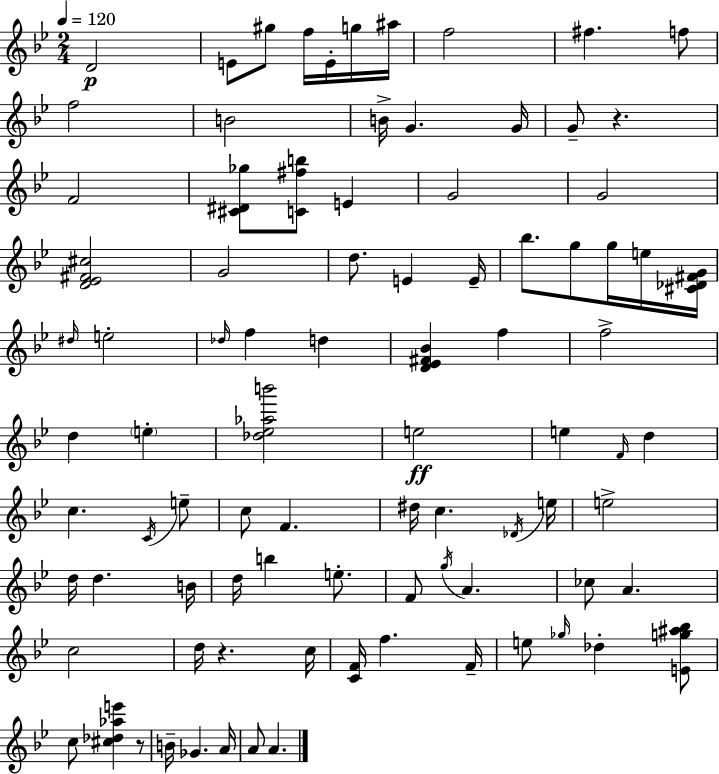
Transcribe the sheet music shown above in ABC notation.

X:1
T:
M:2/4
L:1/8
Q:1/4=120
K:Bb
!p!D4 | =E ^g f/2 .=E/2 =g/2 ^a/2 | f4 | ^f3 =f |
f4 | =B4 | !accent!=B/2 G3 G/2 | !tenuto!G z3 |
F4 | [^C^D_g] [=C^f=b] =E2 | G4 | G4 |
[DE^F^c]4 | G4 | d3/2 =E2 !tenuto!=E/2 | b3/2 g g/2 =e/2 [^C_D^FG]/2 |
{^d/2} .=e4 | {_d/2} f2 =d2 | [DE^FB]2 =f2 | !accent!f4 |
d2 .=e2 | [_de_a=b']4 | !ff!=e4 | =e2 {F/2} d2 |
c3 {/C/2} !tenuto!=e | c F3 | ^d/2 c3 {/_D/2} =e/2 | !accent!=e4 |
d/2 d3 =B/2 | d/2 =b2 .=e3/2 | F {/g/2} A3 | _c A3 |
c4 | d/2 z3 c/2 | [CF]/2 f3 !tenuto!F/2 | =e {_g/2} ._d2 [=E=g^ab] |
c [^c_d_a=e']2 z | !tenuto!=B/2 _G3 A/2 | A A3 |]